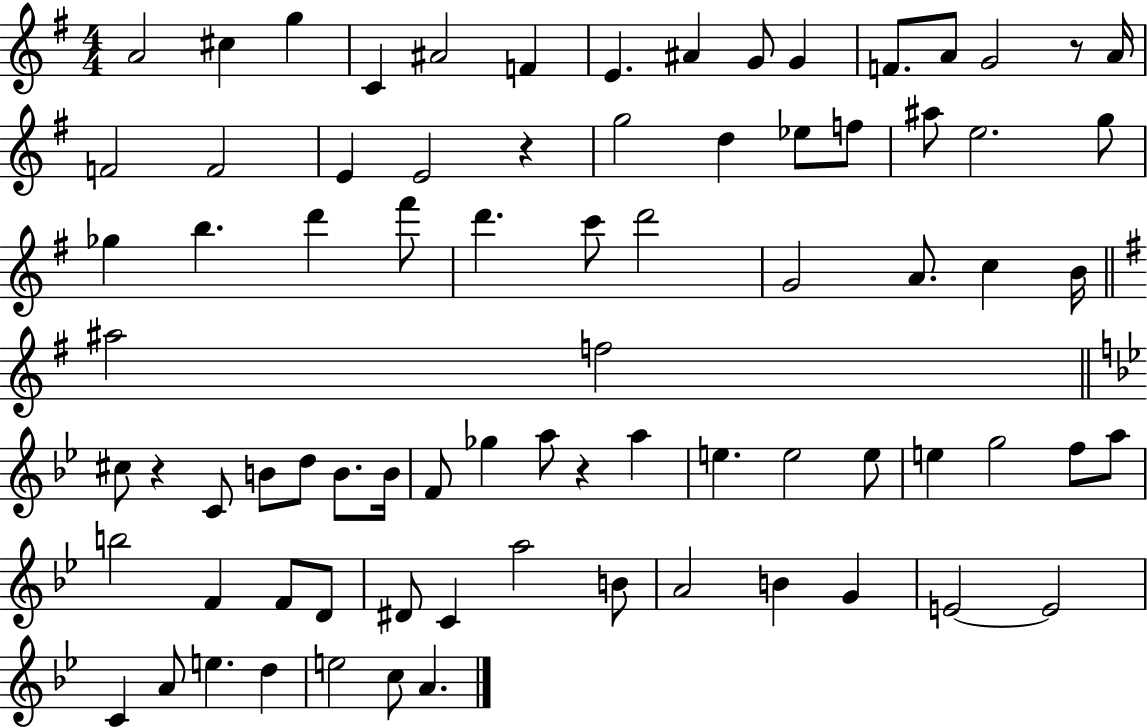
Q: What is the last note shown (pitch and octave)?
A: A4